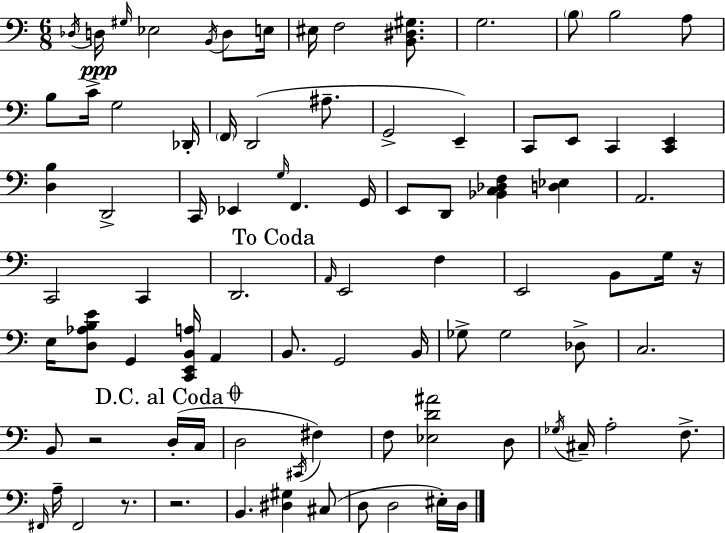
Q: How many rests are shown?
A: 4